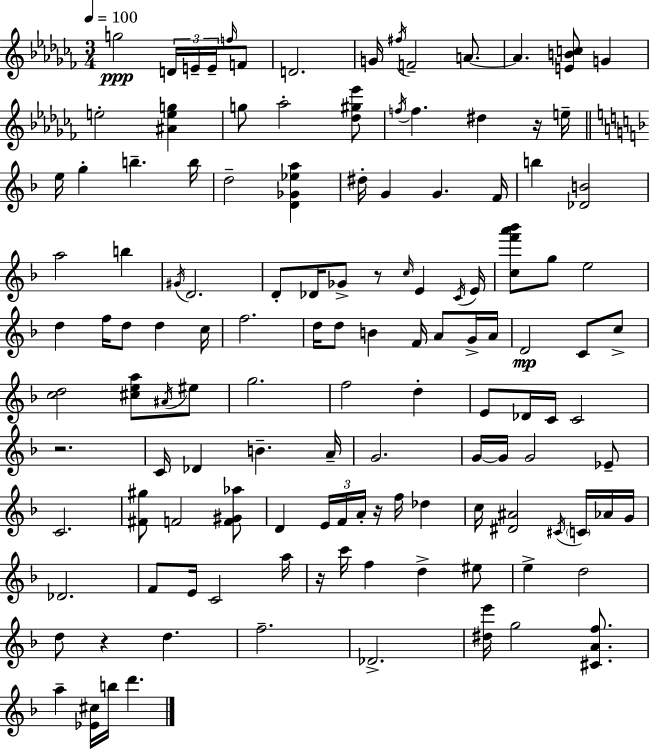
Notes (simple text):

G5/h 3(D4/s E4/s E4/s) {F5/s} F4/e D4/h. G4/s {F#5/s} F4/h A4/e. A4/q. [E4,B4,C5]/e G4/q E5/h [A#4,E5,G5]/q G5/e Ab5/h [Db5,G#5,Eb6]/e {F5/s} F5/q. D#5/q R/s E5/s E5/s G5/q B5/q. B5/s D5/h [D4,Gb4,Eb5,A5]/q D#5/s G4/q G4/q. F4/s B5/q [Db4,B4]/h A5/h B5/q {G#4/s} D4/h. D4/e Db4/s Gb4/e R/e {C5/s} E4/q {C4/s} E4/s [C5,F6,A6,Bb6]/e G5/e E5/h D5/q F5/s D5/e D5/q C5/s F5/h. D5/s D5/e B4/q F4/s A4/e G4/s A4/s D4/h C4/e C5/e [C5,D5]/h [C#5,E5,A5]/e {A#4/s} E#5/e G5/h. F5/h D5/q E4/e Db4/s C4/s C4/h R/h. C4/s Db4/q B4/q. A4/s G4/h. G4/s G4/s G4/h Eb4/e C4/h. [F#4,G#5]/e F4/h [F4,G#4,Ab5]/e D4/q 3(E4/s F4/s A4/s) R/s F5/s Db5/q C5/s [D#4,A#4]/h {C#4/s} C4/s Ab4/s G4/s Db4/h. F4/e E4/s C4/h A5/s R/s C6/s F5/q D5/q E#5/e E5/q D5/h D5/e R/q D5/q. F5/h. Db4/h. [D#5,E6]/s G5/h [C#4,A4,F5]/e. A5/q [Eb4,C#5]/s B5/s D6/q.